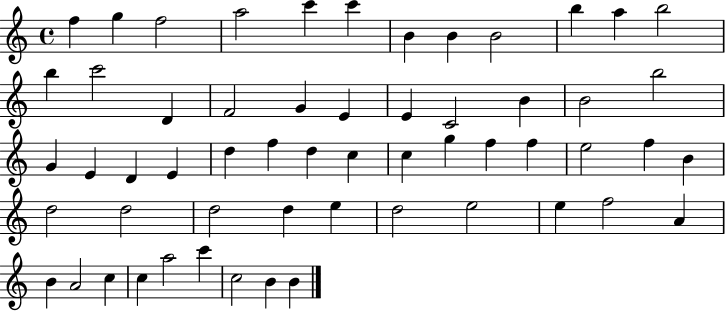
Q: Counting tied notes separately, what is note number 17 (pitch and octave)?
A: G4